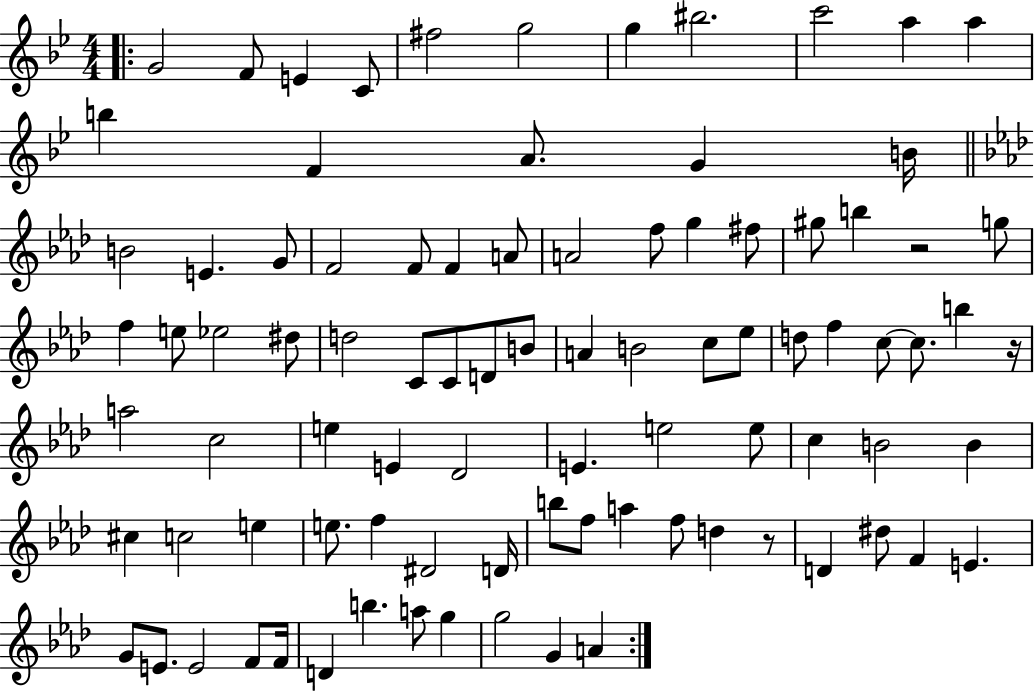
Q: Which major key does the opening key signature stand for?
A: Bb major